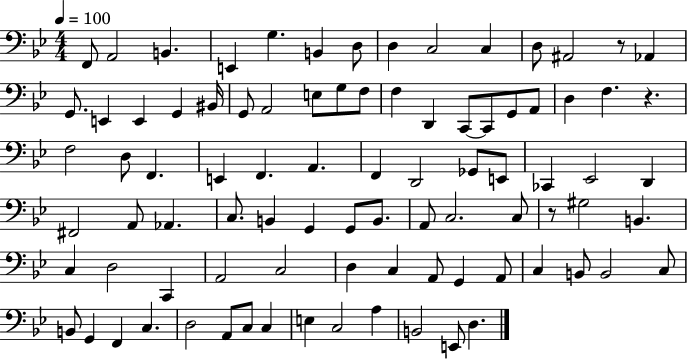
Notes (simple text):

F2/e A2/h B2/q. E2/q G3/q. B2/q D3/e D3/q C3/h C3/q D3/e A#2/h R/e Ab2/q G2/e. E2/q E2/q G2/q B#2/s G2/e A2/h E3/e G3/e F3/e F3/q D2/q C2/e C2/e G2/e A2/e D3/q F3/q. R/q. F3/h D3/e F2/q. E2/q F2/q. A2/q. F2/q D2/h Gb2/e E2/e Cb2/q Eb2/h D2/q F#2/h A2/e Ab2/q. C3/e. B2/q G2/q G2/e B2/e. A2/e C3/h. C3/e R/e G#3/h B2/q. C3/q D3/h C2/q A2/h C3/h D3/q C3/q A2/e G2/q A2/e C3/q B2/e B2/h C3/e B2/e G2/q F2/q C3/q. D3/h A2/e C3/e C3/q E3/q C3/h A3/q B2/h E2/e D3/q.